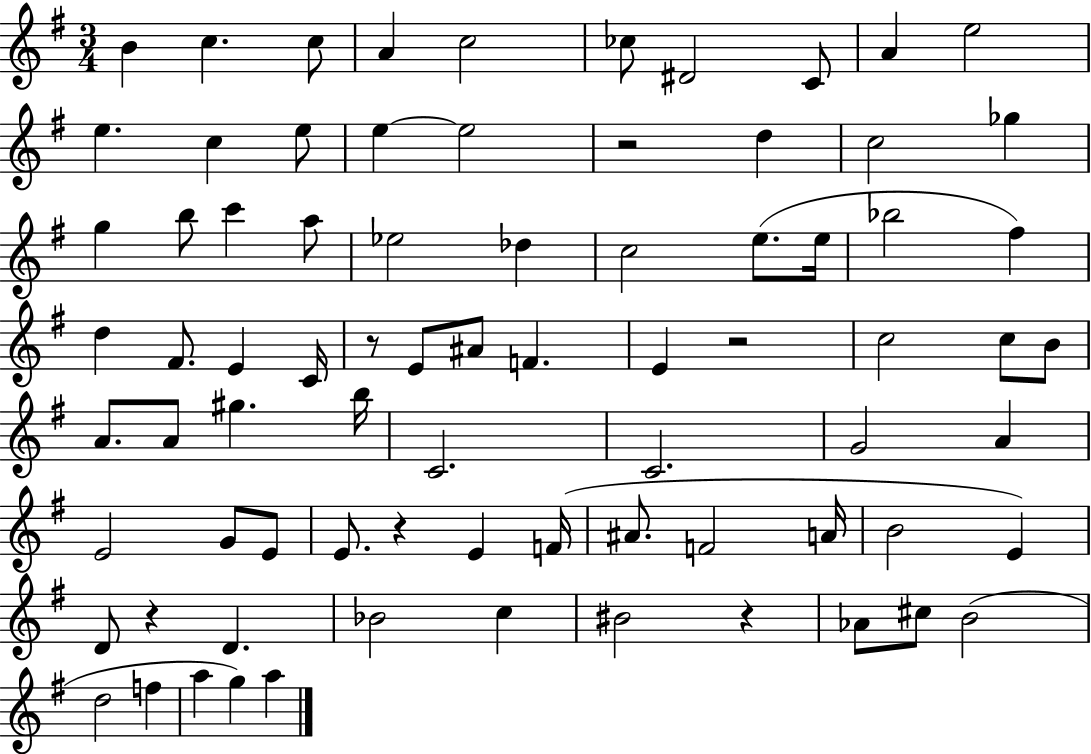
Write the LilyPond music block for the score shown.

{
  \clef treble
  \numericTimeSignature
  \time 3/4
  \key g \major
  b'4 c''4. c''8 | a'4 c''2 | ces''8 dis'2 c'8 | a'4 e''2 | \break e''4. c''4 e''8 | e''4~ e''2 | r2 d''4 | c''2 ges''4 | \break g''4 b''8 c'''4 a''8 | ees''2 des''4 | c''2 e''8.( e''16 | bes''2 fis''4) | \break d''4 fis'8. e'4 c'16 | r8 e'8 ais'8 f'4. | e'4 r2 | c''2 c''8 b'8 | \break a'8. a'8 gis''4. b''16 | c'2. | c'2. | g'2 a'4 | \break e'2 g'8 e'8 | e'8. r4 e'4 f'16( | ais'8. f'2 a'16 | b'2 e'4) | \break d'8 r4 d'4. | bes'2 c''4 | bis'2 r4 | aes'8 cis''8 b'2( | \break d''2 f''4 | a''4 g''4) a''4 | \bar "|."
}